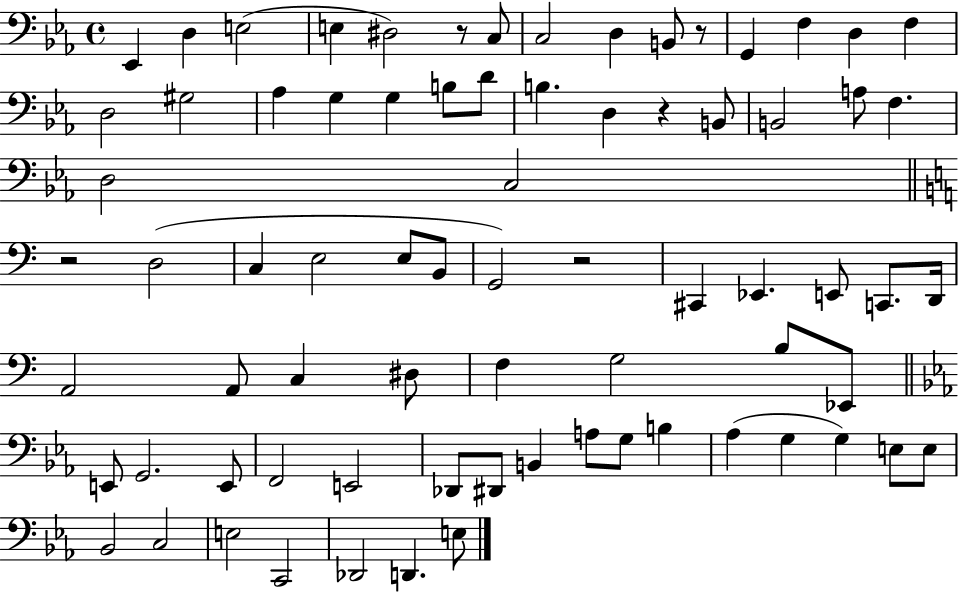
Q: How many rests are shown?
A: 5